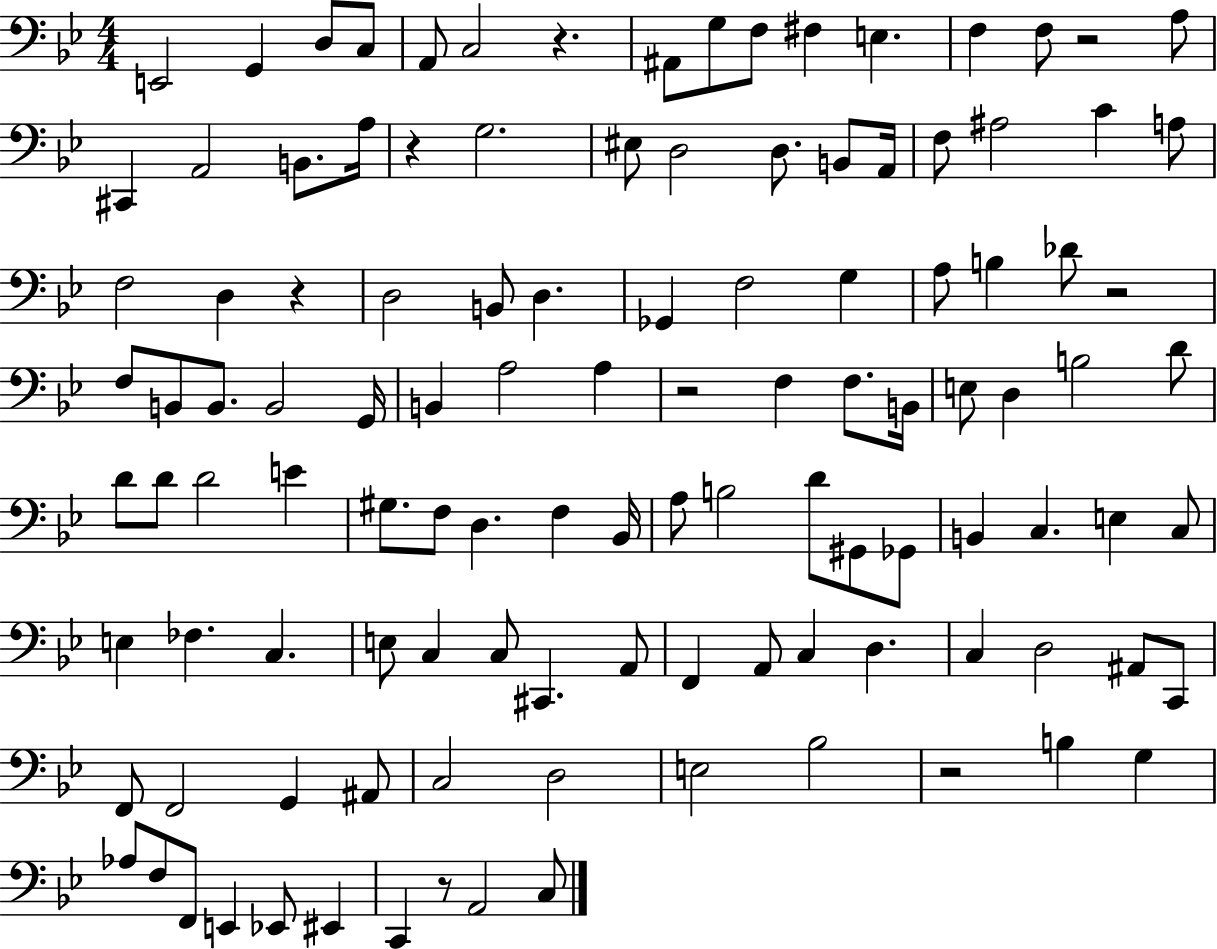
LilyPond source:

{
  \clef bass
  \numericTimeSignature
  \time 4/4
  \key bes \major
  e,2 g,4 d8 c8 | a,8 c2 r4. | ais,8 g8 f8 fis4 e4. | f4 f8 r2 a8 | \break cis,4 a,2 b,8. a16 | r4 g2. | eis8 d2 d8. b,8 a,16 | f8 ais2 c'4 a8 | \break f2 d4 r4 | d2 b,8 d4. | ges,4 f2 g4 | a8 b4 des'8 r2 | \break f8 b,8 b,8. b,2 g,16 | b,4 a2 a4 | r2 f4 f8. b,16 | e8 d4 b2 d'8 | \break d'8 d'8 d'2 e'4 | gis8. f8 d4. f4 bes,16 | a8 b2 d'8 gis,8 ges,8 | b,4 c4. e4 c8 | \break e4 fes4. c4. | e8 c4 c8 cis,4. a,8 | f,4 a,8 c4 d4. | c4 d2 ais,8 c,8 | \break f,8 f,2 g,4 ais,8 | c2 d2 | e2 bes2 | r2 b4 g4 | \break aes8 f8 f,8 e,4 ees,8 eis,4 | c,4 r8 a,2 c8 | \bar "|."
}